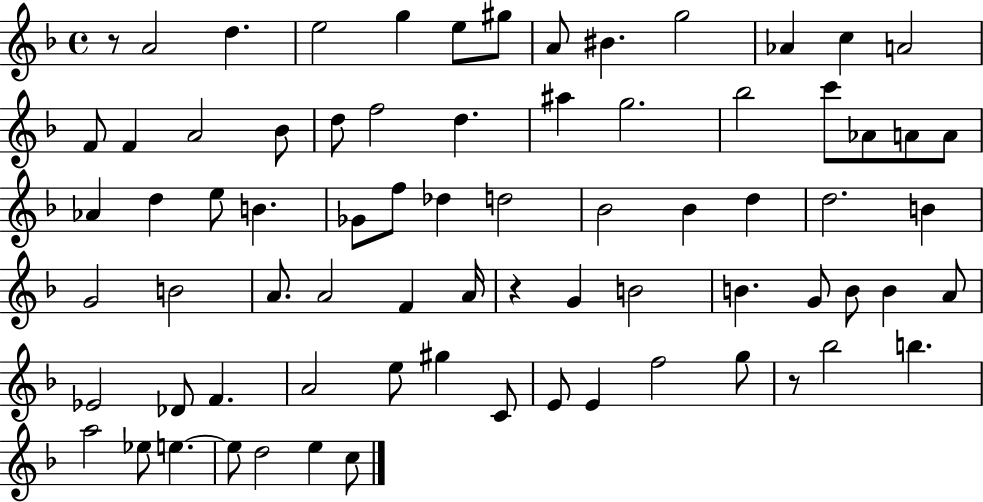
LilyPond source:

{
  \clef treble
  \time 4/4
  \defaultTimeSignature
  \key f \major
  r8 a'2 d''4. | e''2 g''4 e''8 gis''8 | a'8 bis'4. g''2 | aes'4 c''4 a'2 | \break f'8 f'4 a'2 bes'8 | d''8 f''2 d''4. | ais''4 g''2. | bes''2 c'''8 aes'8 a'8 a'8 | \break aes'4 d''4 e''8 b'4. | ges'8 f''8 des''4 d''2 | bes'2 bes'4 d''4 | d''2. b'4 | \break g'2 b'2 | a'8. a'2 f'4 a'16 | r4 g'4 b'2 | b'4. g'8 b'8 b'4 a'8 | \break ees'2 des'8 f'4. | a'2 e''8 gis''4 c'8 | e'8 e'4 f''2 g''8 | r8 bes''2 b''4. | \break a''2 ees''8 e''4.~ | e''8 d''2 e''4 c''8 | \bar "|."
}